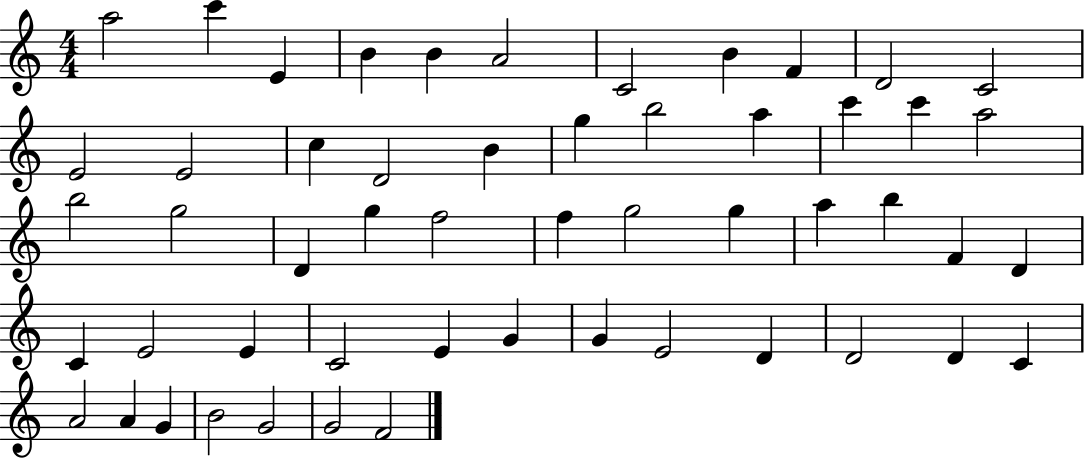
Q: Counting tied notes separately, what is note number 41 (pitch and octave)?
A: G4